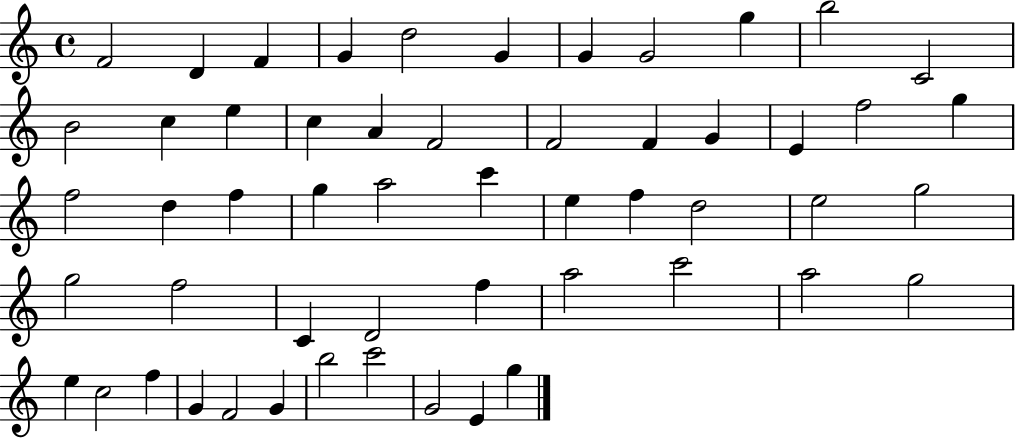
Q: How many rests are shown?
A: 0